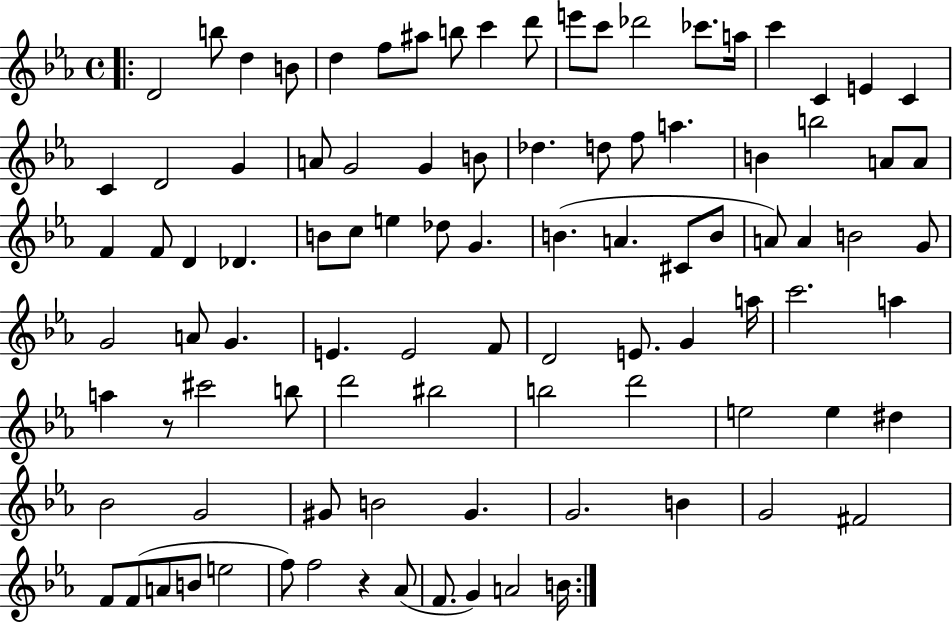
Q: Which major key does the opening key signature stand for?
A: Eb major